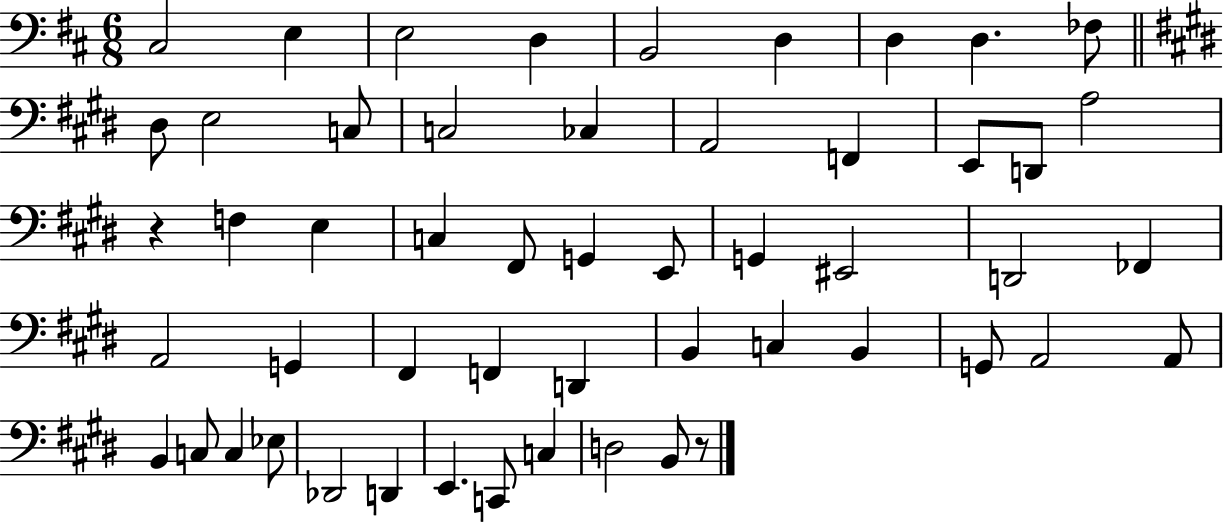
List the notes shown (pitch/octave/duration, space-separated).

C#3/h E3/q E3/h D3/q B2/h D3/q D3/q D3/q. Fb3/e D#3/e E3/h C3/e C3/h Cb3/q A2/h F2/q E2/e D2/e A3/h R/q F3/q E3/q C3/q F#2/e G2/q E2/e G2/q E#2/h D2/h Fb2/q A2/h G2/q F#2/q F2/q D2/q B2/q C3/q B2/q G2/e A2/h A2/e B2/q C3/e C3/q Eb3/e Db2/h D2/q E2/q. C2/e C3/q D3/h B2/e R/e